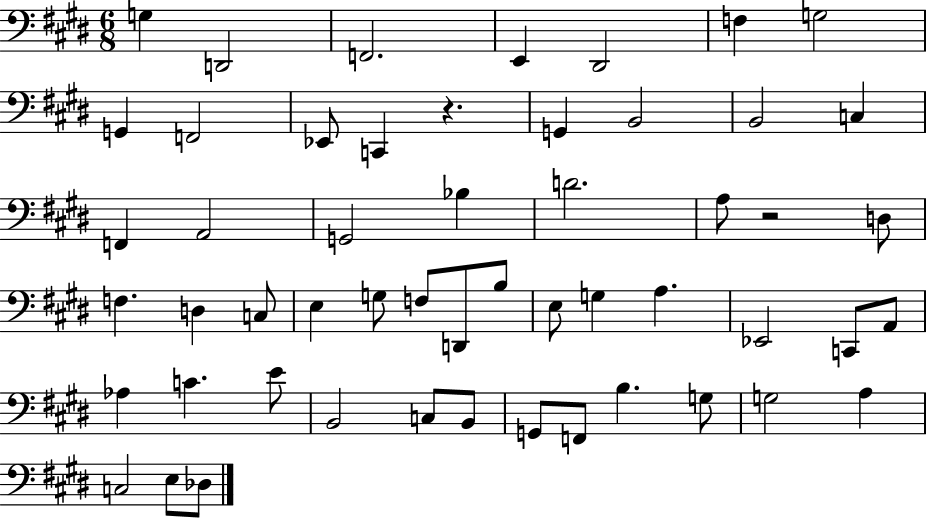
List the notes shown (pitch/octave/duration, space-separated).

G3/q D2/h F2/h. E2/q D#2/h F3/q G3/h G2/q F2/h Eb2/e C2/q R/q. G2/q B2/h B2/h C3/q F2/q A2/h G2/h Bb3/q D4/h. A3/e R/h D3/e F3/q. D3/q C3/e E3/q G3/e F3/e D2/e B3/e E3/e G3/q A3/q. Eb2/h C2/e A2/e Ab3/q C4/q. E4/e B2/h C3/e B2/e G2/e F2/e B3/q. G3/e G3/h A3/q C3/h E3/e Db3/e